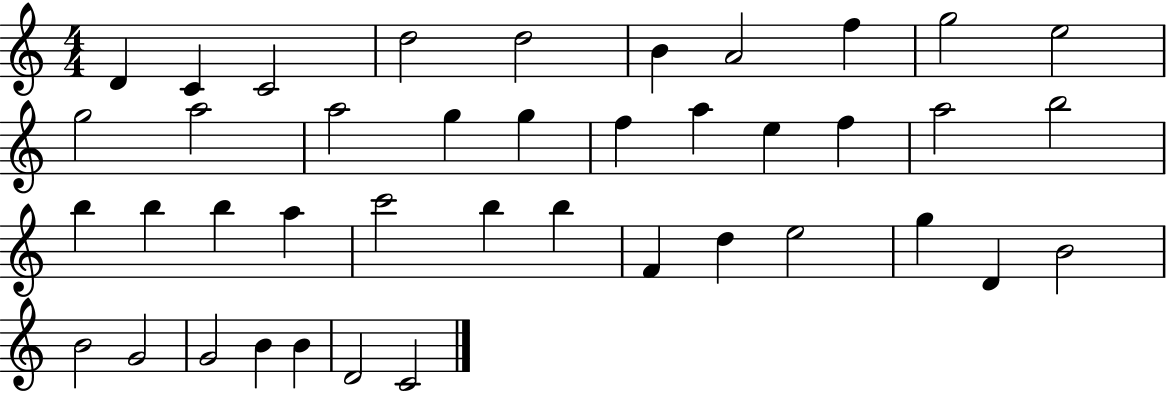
D4/q C4/q C4/h D5/h D5/h B4/q A4/h F5/q G5/h E5/h G5/h A5/h A5/h G5/q G5/q F5/q A5/q E5/q F5/q A5/h B5/h B5/q B5/q B5/q A5/q C6/h B5/q B5/q F4/q D5/q E5/h G5/q D4/q B4/h B4/h G4/h G4/h B4/q B4/q D4/h C4/h